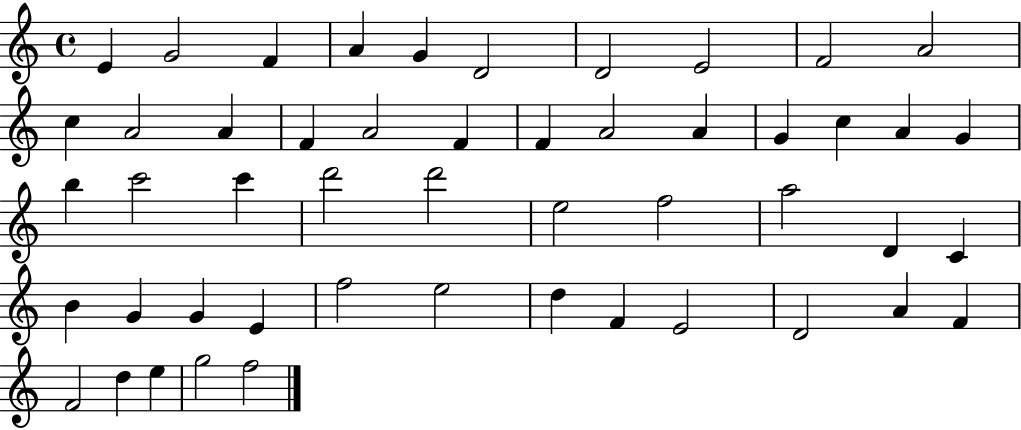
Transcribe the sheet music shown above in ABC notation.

X:1
T:
M:C
L:1/8
K:C
E2 G4 F2 | A2 G2 D4 | D4 E4 | F4 A4 |
c2 A4 A2 | F2 A4 F2 | F2 A4 A2 | G2 c2 A2 G2 |
b2 c'4 c'2 | d'4 d'4 | e4 f4 | a4 D2 C2 |
B2 G2 G2 E2 | f4 e4 | d2 F2 E4 | D4 A2 F2 |
F4 d2 e2 | g4 f4 |]